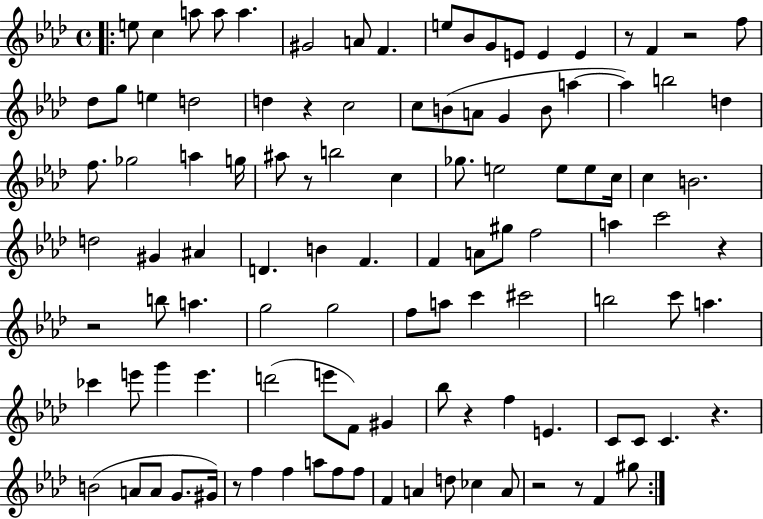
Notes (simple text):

E5/e C5/q A5/e A5/e A5/q. G#4/h A4/e F4/q. E5/e Bb4/e G4/e E4/e E4/q E4/q R/e F4/q R/h F5/e Db5/e G5/e E5/q D5/h D5/q R/q C5/h C5/e B4/e A4/e G4/q B4/e A5/q A5/q B5/h D5/q F5/e. Gb5/h A5/q G5/s A#5/e R/e B5/h C5/q Gb5/e. E5/h E5/e E5/e C5/s C5/q B4/h. D5/h G#4/q A#4/q D4/q. B4/q F4/q. F4/q A4/e G#5/e F5/h A5/q C6/h R/q R/h B5/e A5/q. G5/h G5/h F5/e A5/e C6/q C#6/h B5/h C6/e A5/q. Cb6/q E6/e G6/q E6/q. D6/h E6/e F4/e G#4/q Bb5/e R/q F5/q E4/q. C4/e C4/e C4/q. R/q. B4/h A4/e A4/e G4/e. G#4/s R/e F5/q F5/q A5/e F5/e F5/e F4/q A4/q D5/e Cb5/q A4/e R/h R/e F4/q G#5/e